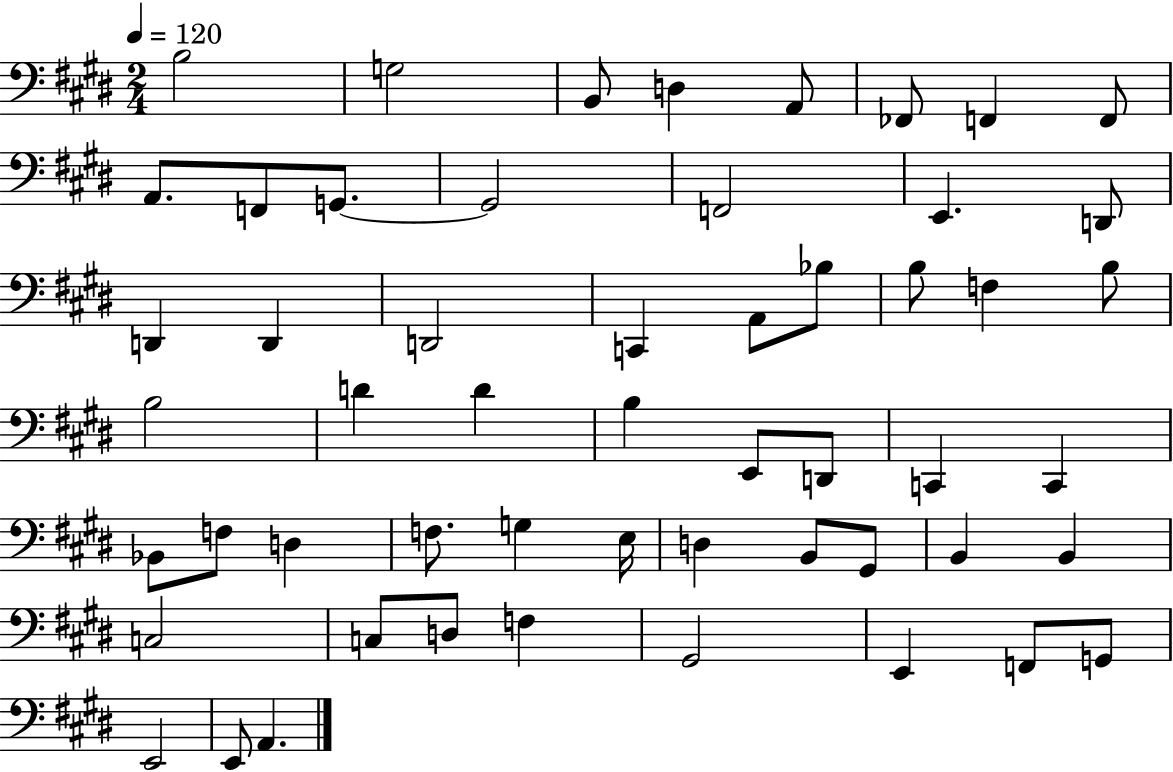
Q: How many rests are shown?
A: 0